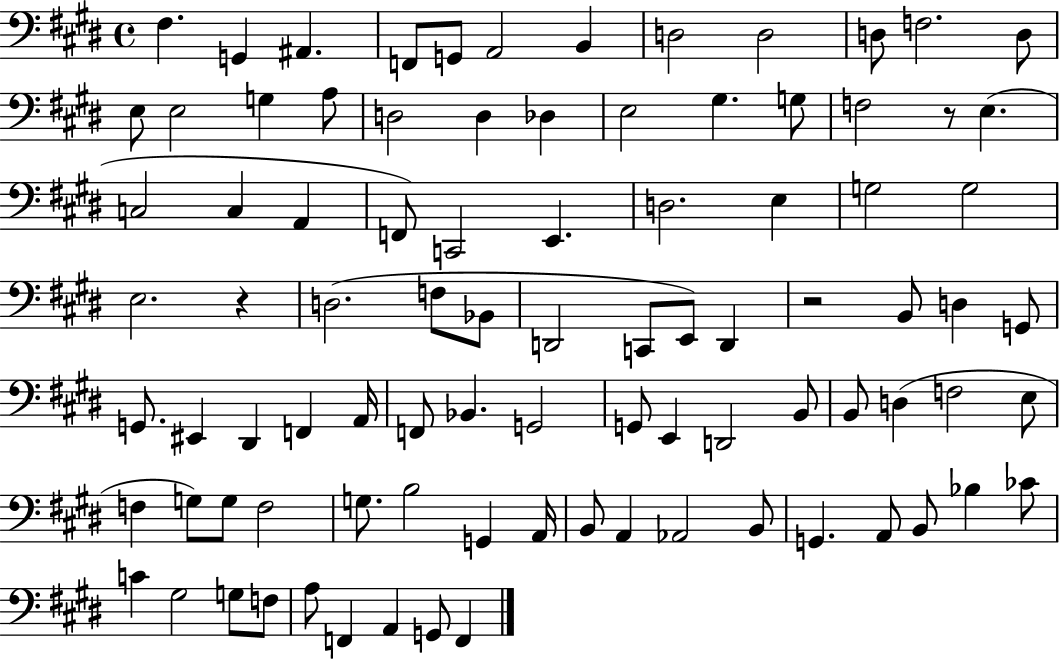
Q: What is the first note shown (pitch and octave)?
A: F#3